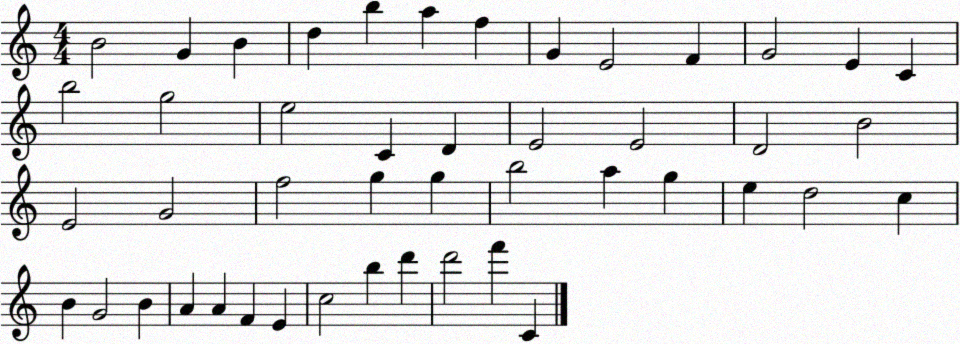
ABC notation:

X:1
T:
M:4/4
L:1/8
K:C
B4 G2 B2 | d2 b2 a2 f2 | G2 E4 F2 | G4 E2 C2 |
b4 g4 | e4 C2 D2 | E4 E4 | D4 B4 |
E4 G4 | f4 g2 g2 | b4 a2 g2 | e2 d4 c2 |
B2 G4 B2 | A2 A2 F2 E2 | c4 b2 d'2 | d'4 f'2 C2 |]